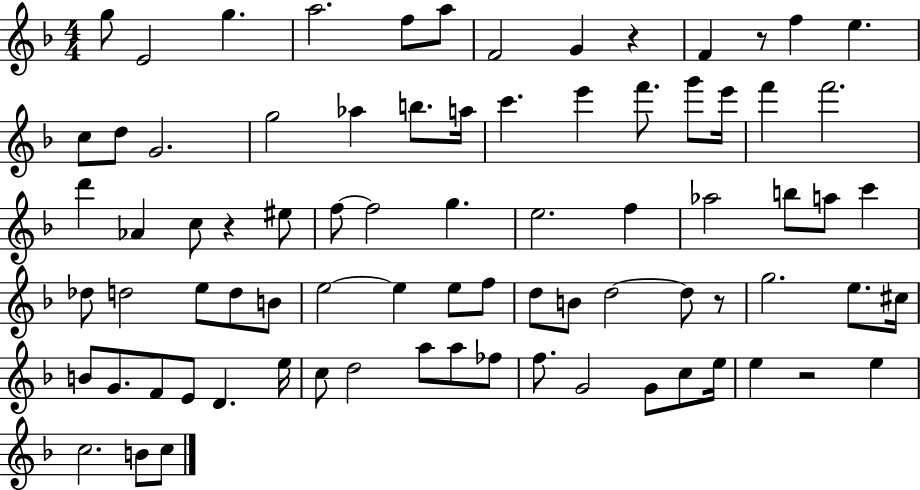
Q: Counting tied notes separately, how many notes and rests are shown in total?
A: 80